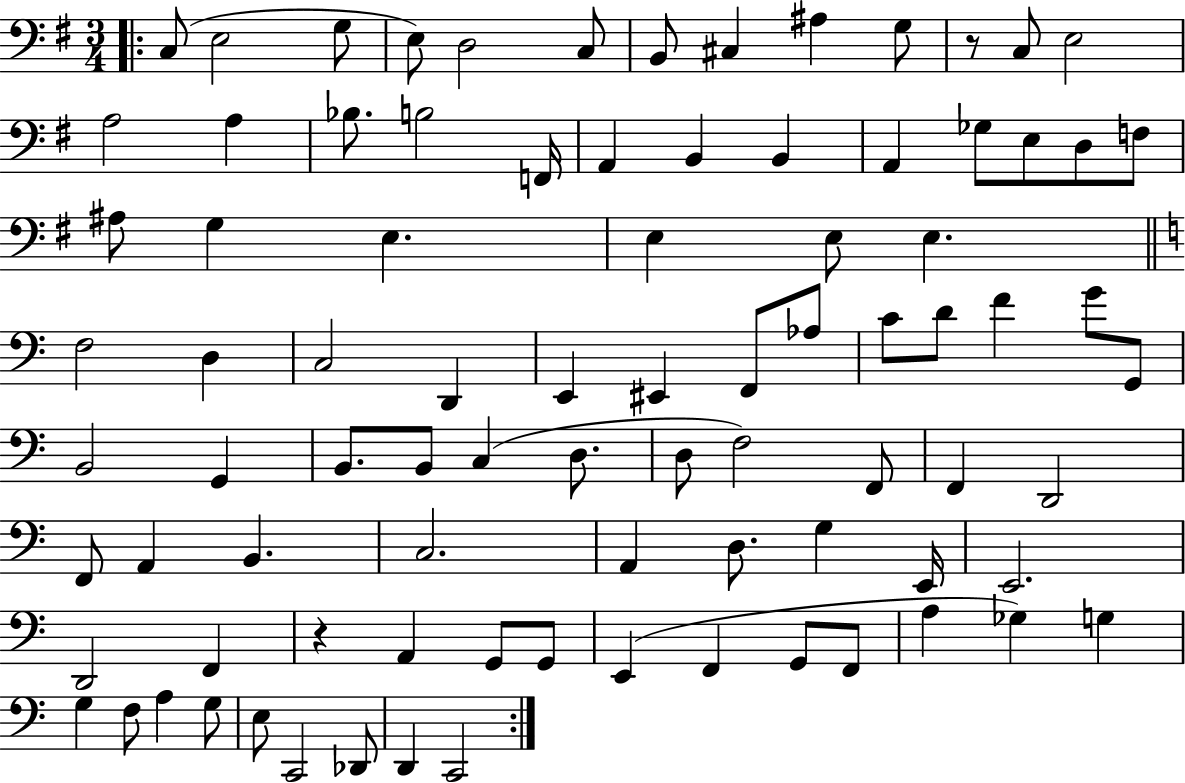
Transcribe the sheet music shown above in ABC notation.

X:1
T:
M:3/4
L:1/8
K:G clef=bass
|: (C, E,4 G, | E,) D,4 C, | B,, ^C,2 ^A,2 G, | z C, E,4 |
A,4 A,2 | _B,3/2 =B,4 =F,,/2 | A,,2 B,,2 B,,2 | A,,2 _G, E, D, =F, |
^A, G,2 E,3 | E,2 E, E,3 ||
K:C clef=bass
F,4 D,2 | C,4 D,,2 | E,,2 ^E,,2 F,, _A, | C D F2 G G,, |
B,,4 G,,2 | B,,3/2 B,, (C,2 D,3/2 | D, F,4) F,, | F,,2 D,,4 |
F,, A,,2 B,,3 | C,6 | A,,2 D,3/2 G,2 E,,/2 | E,,6 |
D,,4 F,,2 | z2 A,,2 G,, G,, | (E,,2 F,,2 G,, F,, | A,2 _G,2) =G,2 |
G,2 F, A,2 G, | E, C,,4 _D,, | D,,2 C,,4 :|